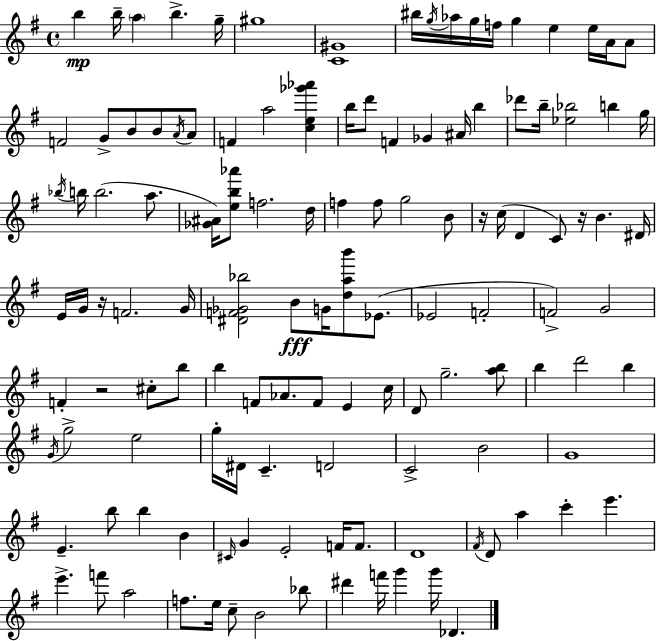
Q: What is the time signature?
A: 4/4